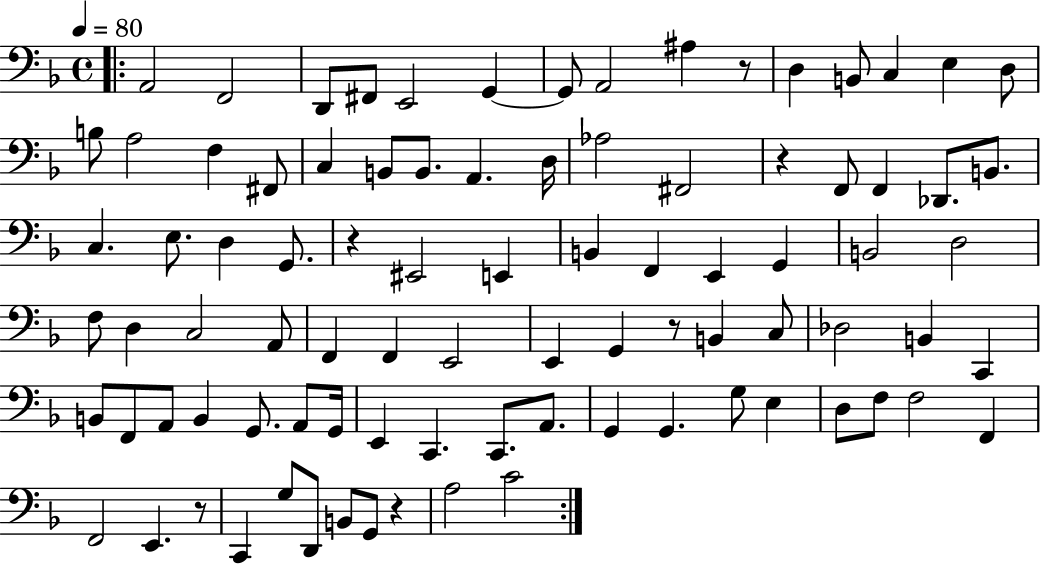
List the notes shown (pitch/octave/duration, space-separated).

A2/h F2/h D2/e F#2/e E2/h G2/q G2/e A2/h A#3/q R/e D3/q B2/e C3/q E3/q D3/e B3/e A3/h F3/q F#2/e C3/q B2/e B2/e. A2/q. D3/s Ab3/h F#2/h R/q F2/e F2/q Db2/e. B2/e. C3/q. E3/e. D3/q G2/e. R/q E#2/h E2/q B2/q F2/q E2/q G2/q B2/h D3/h F3/e D3/q C3/h A2/e F2/q F2/q E2/h E2/q G2/q R/e B2/q C3/e Db3/h B2/q C2/q B2/e F2/e A2/e B2/q G2/e. A2/e G2/s E2/q C2/q. C2/e. A2/e. G2/q G2/q. G3/e E3/q D3/e F3/e F3/h F2/q F2/h E2/q. R/e C2/q G3/e D2/e B2/e G2/e R/q A3/h C4/h